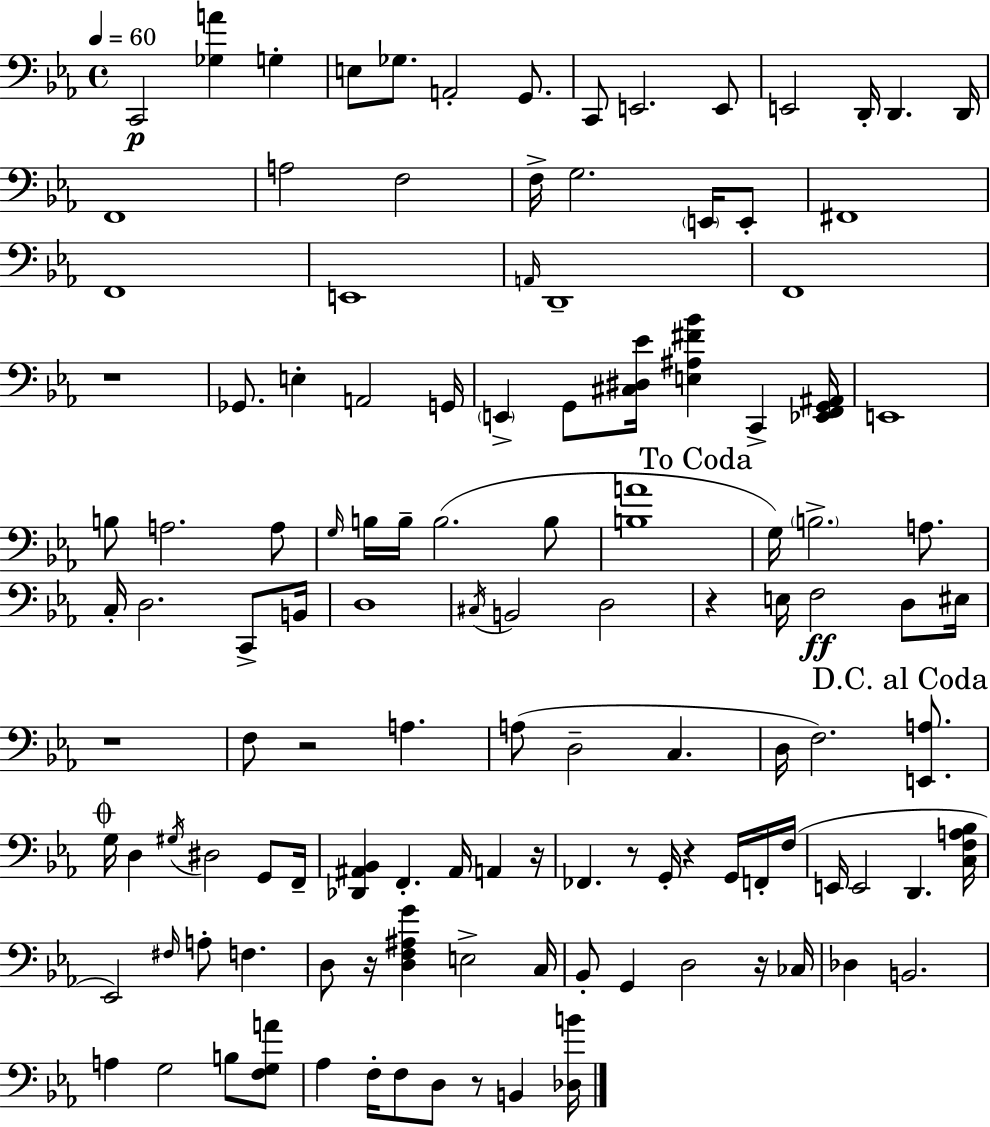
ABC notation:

X:1
T:
M:C
L:1/8
Q:1/4=60
K:Cm clef=bass
!p!C,,4 [_G,=A]2 .=G,2 | =E, _G,3/2 .=A,,4 =G,,3/2 | C,, =E,,6 =E,, | =E,,4 .D,,/2 D,,3 D,,/2 |
F,,8 | =A,4 F,4 | !accent!F,/2 G,6 =E,,/2 .=E,, | ^F,,8 |
F,,8 | =E,,8 | {=A,,/2} !tenuto!D,,8 | F,,8 |
z8 | _G,,3/2 .=E,2 =A,,4 =G,,/2 | !accent!=E,,2 G,, [^C,^D,_E]/2 [=E,^A,^FB]2 !accent!=C,,2 [_E,,=F,,G,,^A,,]/2 | =E,,8 |
=B, =A,6 =A, | {G,/2} =B,/2 !tenuto!=B,/2 (=B,6 =B, | [=B,=A]8 "^To Coda"| G,/2) !accent!=B,6 =A,3/2 |
.C,/2 D,6 !accent!C,, =B,,/2 | D,8 | {/^C,/2} =B,,4 D,4 | z2 =E,/2 !ff!F,4 D, ^E,/2 |
z8 | F, z4 =A,3 | (=A, !tenuto!D,4 C,3 | D,/2 F,6) [=E,,=A,]3/2 "^D.C. al Coda"|
!coda!G,/2 D,2 {/^G,/2} ^D,4 =G,, !tenuto!F,,/2 | [_D,,^A,,B,,]2 .F,,3 ^A,,/2 =A,,2 z/2 | _F,,3 z .G,,/2 z2 G,,/2 .=F,,/2 (=F,/2 | =E,,/2 =E,,4 D,,3 [C,F,=A,B,]/2 |
E,,4) {^F,/2} .=A, =F,3 | D, z/2 [D,F,^A,G]2 !accent!=E,4 C,/2 | .B,, G,,2 D,4 z/2 _C,/2 | _D,2 =B,,6 |
=A,2 G,4 =B, [F,G,=A] | A,2 .F,/2 F, D, z =B,,2 [_D,=B]/2 |]